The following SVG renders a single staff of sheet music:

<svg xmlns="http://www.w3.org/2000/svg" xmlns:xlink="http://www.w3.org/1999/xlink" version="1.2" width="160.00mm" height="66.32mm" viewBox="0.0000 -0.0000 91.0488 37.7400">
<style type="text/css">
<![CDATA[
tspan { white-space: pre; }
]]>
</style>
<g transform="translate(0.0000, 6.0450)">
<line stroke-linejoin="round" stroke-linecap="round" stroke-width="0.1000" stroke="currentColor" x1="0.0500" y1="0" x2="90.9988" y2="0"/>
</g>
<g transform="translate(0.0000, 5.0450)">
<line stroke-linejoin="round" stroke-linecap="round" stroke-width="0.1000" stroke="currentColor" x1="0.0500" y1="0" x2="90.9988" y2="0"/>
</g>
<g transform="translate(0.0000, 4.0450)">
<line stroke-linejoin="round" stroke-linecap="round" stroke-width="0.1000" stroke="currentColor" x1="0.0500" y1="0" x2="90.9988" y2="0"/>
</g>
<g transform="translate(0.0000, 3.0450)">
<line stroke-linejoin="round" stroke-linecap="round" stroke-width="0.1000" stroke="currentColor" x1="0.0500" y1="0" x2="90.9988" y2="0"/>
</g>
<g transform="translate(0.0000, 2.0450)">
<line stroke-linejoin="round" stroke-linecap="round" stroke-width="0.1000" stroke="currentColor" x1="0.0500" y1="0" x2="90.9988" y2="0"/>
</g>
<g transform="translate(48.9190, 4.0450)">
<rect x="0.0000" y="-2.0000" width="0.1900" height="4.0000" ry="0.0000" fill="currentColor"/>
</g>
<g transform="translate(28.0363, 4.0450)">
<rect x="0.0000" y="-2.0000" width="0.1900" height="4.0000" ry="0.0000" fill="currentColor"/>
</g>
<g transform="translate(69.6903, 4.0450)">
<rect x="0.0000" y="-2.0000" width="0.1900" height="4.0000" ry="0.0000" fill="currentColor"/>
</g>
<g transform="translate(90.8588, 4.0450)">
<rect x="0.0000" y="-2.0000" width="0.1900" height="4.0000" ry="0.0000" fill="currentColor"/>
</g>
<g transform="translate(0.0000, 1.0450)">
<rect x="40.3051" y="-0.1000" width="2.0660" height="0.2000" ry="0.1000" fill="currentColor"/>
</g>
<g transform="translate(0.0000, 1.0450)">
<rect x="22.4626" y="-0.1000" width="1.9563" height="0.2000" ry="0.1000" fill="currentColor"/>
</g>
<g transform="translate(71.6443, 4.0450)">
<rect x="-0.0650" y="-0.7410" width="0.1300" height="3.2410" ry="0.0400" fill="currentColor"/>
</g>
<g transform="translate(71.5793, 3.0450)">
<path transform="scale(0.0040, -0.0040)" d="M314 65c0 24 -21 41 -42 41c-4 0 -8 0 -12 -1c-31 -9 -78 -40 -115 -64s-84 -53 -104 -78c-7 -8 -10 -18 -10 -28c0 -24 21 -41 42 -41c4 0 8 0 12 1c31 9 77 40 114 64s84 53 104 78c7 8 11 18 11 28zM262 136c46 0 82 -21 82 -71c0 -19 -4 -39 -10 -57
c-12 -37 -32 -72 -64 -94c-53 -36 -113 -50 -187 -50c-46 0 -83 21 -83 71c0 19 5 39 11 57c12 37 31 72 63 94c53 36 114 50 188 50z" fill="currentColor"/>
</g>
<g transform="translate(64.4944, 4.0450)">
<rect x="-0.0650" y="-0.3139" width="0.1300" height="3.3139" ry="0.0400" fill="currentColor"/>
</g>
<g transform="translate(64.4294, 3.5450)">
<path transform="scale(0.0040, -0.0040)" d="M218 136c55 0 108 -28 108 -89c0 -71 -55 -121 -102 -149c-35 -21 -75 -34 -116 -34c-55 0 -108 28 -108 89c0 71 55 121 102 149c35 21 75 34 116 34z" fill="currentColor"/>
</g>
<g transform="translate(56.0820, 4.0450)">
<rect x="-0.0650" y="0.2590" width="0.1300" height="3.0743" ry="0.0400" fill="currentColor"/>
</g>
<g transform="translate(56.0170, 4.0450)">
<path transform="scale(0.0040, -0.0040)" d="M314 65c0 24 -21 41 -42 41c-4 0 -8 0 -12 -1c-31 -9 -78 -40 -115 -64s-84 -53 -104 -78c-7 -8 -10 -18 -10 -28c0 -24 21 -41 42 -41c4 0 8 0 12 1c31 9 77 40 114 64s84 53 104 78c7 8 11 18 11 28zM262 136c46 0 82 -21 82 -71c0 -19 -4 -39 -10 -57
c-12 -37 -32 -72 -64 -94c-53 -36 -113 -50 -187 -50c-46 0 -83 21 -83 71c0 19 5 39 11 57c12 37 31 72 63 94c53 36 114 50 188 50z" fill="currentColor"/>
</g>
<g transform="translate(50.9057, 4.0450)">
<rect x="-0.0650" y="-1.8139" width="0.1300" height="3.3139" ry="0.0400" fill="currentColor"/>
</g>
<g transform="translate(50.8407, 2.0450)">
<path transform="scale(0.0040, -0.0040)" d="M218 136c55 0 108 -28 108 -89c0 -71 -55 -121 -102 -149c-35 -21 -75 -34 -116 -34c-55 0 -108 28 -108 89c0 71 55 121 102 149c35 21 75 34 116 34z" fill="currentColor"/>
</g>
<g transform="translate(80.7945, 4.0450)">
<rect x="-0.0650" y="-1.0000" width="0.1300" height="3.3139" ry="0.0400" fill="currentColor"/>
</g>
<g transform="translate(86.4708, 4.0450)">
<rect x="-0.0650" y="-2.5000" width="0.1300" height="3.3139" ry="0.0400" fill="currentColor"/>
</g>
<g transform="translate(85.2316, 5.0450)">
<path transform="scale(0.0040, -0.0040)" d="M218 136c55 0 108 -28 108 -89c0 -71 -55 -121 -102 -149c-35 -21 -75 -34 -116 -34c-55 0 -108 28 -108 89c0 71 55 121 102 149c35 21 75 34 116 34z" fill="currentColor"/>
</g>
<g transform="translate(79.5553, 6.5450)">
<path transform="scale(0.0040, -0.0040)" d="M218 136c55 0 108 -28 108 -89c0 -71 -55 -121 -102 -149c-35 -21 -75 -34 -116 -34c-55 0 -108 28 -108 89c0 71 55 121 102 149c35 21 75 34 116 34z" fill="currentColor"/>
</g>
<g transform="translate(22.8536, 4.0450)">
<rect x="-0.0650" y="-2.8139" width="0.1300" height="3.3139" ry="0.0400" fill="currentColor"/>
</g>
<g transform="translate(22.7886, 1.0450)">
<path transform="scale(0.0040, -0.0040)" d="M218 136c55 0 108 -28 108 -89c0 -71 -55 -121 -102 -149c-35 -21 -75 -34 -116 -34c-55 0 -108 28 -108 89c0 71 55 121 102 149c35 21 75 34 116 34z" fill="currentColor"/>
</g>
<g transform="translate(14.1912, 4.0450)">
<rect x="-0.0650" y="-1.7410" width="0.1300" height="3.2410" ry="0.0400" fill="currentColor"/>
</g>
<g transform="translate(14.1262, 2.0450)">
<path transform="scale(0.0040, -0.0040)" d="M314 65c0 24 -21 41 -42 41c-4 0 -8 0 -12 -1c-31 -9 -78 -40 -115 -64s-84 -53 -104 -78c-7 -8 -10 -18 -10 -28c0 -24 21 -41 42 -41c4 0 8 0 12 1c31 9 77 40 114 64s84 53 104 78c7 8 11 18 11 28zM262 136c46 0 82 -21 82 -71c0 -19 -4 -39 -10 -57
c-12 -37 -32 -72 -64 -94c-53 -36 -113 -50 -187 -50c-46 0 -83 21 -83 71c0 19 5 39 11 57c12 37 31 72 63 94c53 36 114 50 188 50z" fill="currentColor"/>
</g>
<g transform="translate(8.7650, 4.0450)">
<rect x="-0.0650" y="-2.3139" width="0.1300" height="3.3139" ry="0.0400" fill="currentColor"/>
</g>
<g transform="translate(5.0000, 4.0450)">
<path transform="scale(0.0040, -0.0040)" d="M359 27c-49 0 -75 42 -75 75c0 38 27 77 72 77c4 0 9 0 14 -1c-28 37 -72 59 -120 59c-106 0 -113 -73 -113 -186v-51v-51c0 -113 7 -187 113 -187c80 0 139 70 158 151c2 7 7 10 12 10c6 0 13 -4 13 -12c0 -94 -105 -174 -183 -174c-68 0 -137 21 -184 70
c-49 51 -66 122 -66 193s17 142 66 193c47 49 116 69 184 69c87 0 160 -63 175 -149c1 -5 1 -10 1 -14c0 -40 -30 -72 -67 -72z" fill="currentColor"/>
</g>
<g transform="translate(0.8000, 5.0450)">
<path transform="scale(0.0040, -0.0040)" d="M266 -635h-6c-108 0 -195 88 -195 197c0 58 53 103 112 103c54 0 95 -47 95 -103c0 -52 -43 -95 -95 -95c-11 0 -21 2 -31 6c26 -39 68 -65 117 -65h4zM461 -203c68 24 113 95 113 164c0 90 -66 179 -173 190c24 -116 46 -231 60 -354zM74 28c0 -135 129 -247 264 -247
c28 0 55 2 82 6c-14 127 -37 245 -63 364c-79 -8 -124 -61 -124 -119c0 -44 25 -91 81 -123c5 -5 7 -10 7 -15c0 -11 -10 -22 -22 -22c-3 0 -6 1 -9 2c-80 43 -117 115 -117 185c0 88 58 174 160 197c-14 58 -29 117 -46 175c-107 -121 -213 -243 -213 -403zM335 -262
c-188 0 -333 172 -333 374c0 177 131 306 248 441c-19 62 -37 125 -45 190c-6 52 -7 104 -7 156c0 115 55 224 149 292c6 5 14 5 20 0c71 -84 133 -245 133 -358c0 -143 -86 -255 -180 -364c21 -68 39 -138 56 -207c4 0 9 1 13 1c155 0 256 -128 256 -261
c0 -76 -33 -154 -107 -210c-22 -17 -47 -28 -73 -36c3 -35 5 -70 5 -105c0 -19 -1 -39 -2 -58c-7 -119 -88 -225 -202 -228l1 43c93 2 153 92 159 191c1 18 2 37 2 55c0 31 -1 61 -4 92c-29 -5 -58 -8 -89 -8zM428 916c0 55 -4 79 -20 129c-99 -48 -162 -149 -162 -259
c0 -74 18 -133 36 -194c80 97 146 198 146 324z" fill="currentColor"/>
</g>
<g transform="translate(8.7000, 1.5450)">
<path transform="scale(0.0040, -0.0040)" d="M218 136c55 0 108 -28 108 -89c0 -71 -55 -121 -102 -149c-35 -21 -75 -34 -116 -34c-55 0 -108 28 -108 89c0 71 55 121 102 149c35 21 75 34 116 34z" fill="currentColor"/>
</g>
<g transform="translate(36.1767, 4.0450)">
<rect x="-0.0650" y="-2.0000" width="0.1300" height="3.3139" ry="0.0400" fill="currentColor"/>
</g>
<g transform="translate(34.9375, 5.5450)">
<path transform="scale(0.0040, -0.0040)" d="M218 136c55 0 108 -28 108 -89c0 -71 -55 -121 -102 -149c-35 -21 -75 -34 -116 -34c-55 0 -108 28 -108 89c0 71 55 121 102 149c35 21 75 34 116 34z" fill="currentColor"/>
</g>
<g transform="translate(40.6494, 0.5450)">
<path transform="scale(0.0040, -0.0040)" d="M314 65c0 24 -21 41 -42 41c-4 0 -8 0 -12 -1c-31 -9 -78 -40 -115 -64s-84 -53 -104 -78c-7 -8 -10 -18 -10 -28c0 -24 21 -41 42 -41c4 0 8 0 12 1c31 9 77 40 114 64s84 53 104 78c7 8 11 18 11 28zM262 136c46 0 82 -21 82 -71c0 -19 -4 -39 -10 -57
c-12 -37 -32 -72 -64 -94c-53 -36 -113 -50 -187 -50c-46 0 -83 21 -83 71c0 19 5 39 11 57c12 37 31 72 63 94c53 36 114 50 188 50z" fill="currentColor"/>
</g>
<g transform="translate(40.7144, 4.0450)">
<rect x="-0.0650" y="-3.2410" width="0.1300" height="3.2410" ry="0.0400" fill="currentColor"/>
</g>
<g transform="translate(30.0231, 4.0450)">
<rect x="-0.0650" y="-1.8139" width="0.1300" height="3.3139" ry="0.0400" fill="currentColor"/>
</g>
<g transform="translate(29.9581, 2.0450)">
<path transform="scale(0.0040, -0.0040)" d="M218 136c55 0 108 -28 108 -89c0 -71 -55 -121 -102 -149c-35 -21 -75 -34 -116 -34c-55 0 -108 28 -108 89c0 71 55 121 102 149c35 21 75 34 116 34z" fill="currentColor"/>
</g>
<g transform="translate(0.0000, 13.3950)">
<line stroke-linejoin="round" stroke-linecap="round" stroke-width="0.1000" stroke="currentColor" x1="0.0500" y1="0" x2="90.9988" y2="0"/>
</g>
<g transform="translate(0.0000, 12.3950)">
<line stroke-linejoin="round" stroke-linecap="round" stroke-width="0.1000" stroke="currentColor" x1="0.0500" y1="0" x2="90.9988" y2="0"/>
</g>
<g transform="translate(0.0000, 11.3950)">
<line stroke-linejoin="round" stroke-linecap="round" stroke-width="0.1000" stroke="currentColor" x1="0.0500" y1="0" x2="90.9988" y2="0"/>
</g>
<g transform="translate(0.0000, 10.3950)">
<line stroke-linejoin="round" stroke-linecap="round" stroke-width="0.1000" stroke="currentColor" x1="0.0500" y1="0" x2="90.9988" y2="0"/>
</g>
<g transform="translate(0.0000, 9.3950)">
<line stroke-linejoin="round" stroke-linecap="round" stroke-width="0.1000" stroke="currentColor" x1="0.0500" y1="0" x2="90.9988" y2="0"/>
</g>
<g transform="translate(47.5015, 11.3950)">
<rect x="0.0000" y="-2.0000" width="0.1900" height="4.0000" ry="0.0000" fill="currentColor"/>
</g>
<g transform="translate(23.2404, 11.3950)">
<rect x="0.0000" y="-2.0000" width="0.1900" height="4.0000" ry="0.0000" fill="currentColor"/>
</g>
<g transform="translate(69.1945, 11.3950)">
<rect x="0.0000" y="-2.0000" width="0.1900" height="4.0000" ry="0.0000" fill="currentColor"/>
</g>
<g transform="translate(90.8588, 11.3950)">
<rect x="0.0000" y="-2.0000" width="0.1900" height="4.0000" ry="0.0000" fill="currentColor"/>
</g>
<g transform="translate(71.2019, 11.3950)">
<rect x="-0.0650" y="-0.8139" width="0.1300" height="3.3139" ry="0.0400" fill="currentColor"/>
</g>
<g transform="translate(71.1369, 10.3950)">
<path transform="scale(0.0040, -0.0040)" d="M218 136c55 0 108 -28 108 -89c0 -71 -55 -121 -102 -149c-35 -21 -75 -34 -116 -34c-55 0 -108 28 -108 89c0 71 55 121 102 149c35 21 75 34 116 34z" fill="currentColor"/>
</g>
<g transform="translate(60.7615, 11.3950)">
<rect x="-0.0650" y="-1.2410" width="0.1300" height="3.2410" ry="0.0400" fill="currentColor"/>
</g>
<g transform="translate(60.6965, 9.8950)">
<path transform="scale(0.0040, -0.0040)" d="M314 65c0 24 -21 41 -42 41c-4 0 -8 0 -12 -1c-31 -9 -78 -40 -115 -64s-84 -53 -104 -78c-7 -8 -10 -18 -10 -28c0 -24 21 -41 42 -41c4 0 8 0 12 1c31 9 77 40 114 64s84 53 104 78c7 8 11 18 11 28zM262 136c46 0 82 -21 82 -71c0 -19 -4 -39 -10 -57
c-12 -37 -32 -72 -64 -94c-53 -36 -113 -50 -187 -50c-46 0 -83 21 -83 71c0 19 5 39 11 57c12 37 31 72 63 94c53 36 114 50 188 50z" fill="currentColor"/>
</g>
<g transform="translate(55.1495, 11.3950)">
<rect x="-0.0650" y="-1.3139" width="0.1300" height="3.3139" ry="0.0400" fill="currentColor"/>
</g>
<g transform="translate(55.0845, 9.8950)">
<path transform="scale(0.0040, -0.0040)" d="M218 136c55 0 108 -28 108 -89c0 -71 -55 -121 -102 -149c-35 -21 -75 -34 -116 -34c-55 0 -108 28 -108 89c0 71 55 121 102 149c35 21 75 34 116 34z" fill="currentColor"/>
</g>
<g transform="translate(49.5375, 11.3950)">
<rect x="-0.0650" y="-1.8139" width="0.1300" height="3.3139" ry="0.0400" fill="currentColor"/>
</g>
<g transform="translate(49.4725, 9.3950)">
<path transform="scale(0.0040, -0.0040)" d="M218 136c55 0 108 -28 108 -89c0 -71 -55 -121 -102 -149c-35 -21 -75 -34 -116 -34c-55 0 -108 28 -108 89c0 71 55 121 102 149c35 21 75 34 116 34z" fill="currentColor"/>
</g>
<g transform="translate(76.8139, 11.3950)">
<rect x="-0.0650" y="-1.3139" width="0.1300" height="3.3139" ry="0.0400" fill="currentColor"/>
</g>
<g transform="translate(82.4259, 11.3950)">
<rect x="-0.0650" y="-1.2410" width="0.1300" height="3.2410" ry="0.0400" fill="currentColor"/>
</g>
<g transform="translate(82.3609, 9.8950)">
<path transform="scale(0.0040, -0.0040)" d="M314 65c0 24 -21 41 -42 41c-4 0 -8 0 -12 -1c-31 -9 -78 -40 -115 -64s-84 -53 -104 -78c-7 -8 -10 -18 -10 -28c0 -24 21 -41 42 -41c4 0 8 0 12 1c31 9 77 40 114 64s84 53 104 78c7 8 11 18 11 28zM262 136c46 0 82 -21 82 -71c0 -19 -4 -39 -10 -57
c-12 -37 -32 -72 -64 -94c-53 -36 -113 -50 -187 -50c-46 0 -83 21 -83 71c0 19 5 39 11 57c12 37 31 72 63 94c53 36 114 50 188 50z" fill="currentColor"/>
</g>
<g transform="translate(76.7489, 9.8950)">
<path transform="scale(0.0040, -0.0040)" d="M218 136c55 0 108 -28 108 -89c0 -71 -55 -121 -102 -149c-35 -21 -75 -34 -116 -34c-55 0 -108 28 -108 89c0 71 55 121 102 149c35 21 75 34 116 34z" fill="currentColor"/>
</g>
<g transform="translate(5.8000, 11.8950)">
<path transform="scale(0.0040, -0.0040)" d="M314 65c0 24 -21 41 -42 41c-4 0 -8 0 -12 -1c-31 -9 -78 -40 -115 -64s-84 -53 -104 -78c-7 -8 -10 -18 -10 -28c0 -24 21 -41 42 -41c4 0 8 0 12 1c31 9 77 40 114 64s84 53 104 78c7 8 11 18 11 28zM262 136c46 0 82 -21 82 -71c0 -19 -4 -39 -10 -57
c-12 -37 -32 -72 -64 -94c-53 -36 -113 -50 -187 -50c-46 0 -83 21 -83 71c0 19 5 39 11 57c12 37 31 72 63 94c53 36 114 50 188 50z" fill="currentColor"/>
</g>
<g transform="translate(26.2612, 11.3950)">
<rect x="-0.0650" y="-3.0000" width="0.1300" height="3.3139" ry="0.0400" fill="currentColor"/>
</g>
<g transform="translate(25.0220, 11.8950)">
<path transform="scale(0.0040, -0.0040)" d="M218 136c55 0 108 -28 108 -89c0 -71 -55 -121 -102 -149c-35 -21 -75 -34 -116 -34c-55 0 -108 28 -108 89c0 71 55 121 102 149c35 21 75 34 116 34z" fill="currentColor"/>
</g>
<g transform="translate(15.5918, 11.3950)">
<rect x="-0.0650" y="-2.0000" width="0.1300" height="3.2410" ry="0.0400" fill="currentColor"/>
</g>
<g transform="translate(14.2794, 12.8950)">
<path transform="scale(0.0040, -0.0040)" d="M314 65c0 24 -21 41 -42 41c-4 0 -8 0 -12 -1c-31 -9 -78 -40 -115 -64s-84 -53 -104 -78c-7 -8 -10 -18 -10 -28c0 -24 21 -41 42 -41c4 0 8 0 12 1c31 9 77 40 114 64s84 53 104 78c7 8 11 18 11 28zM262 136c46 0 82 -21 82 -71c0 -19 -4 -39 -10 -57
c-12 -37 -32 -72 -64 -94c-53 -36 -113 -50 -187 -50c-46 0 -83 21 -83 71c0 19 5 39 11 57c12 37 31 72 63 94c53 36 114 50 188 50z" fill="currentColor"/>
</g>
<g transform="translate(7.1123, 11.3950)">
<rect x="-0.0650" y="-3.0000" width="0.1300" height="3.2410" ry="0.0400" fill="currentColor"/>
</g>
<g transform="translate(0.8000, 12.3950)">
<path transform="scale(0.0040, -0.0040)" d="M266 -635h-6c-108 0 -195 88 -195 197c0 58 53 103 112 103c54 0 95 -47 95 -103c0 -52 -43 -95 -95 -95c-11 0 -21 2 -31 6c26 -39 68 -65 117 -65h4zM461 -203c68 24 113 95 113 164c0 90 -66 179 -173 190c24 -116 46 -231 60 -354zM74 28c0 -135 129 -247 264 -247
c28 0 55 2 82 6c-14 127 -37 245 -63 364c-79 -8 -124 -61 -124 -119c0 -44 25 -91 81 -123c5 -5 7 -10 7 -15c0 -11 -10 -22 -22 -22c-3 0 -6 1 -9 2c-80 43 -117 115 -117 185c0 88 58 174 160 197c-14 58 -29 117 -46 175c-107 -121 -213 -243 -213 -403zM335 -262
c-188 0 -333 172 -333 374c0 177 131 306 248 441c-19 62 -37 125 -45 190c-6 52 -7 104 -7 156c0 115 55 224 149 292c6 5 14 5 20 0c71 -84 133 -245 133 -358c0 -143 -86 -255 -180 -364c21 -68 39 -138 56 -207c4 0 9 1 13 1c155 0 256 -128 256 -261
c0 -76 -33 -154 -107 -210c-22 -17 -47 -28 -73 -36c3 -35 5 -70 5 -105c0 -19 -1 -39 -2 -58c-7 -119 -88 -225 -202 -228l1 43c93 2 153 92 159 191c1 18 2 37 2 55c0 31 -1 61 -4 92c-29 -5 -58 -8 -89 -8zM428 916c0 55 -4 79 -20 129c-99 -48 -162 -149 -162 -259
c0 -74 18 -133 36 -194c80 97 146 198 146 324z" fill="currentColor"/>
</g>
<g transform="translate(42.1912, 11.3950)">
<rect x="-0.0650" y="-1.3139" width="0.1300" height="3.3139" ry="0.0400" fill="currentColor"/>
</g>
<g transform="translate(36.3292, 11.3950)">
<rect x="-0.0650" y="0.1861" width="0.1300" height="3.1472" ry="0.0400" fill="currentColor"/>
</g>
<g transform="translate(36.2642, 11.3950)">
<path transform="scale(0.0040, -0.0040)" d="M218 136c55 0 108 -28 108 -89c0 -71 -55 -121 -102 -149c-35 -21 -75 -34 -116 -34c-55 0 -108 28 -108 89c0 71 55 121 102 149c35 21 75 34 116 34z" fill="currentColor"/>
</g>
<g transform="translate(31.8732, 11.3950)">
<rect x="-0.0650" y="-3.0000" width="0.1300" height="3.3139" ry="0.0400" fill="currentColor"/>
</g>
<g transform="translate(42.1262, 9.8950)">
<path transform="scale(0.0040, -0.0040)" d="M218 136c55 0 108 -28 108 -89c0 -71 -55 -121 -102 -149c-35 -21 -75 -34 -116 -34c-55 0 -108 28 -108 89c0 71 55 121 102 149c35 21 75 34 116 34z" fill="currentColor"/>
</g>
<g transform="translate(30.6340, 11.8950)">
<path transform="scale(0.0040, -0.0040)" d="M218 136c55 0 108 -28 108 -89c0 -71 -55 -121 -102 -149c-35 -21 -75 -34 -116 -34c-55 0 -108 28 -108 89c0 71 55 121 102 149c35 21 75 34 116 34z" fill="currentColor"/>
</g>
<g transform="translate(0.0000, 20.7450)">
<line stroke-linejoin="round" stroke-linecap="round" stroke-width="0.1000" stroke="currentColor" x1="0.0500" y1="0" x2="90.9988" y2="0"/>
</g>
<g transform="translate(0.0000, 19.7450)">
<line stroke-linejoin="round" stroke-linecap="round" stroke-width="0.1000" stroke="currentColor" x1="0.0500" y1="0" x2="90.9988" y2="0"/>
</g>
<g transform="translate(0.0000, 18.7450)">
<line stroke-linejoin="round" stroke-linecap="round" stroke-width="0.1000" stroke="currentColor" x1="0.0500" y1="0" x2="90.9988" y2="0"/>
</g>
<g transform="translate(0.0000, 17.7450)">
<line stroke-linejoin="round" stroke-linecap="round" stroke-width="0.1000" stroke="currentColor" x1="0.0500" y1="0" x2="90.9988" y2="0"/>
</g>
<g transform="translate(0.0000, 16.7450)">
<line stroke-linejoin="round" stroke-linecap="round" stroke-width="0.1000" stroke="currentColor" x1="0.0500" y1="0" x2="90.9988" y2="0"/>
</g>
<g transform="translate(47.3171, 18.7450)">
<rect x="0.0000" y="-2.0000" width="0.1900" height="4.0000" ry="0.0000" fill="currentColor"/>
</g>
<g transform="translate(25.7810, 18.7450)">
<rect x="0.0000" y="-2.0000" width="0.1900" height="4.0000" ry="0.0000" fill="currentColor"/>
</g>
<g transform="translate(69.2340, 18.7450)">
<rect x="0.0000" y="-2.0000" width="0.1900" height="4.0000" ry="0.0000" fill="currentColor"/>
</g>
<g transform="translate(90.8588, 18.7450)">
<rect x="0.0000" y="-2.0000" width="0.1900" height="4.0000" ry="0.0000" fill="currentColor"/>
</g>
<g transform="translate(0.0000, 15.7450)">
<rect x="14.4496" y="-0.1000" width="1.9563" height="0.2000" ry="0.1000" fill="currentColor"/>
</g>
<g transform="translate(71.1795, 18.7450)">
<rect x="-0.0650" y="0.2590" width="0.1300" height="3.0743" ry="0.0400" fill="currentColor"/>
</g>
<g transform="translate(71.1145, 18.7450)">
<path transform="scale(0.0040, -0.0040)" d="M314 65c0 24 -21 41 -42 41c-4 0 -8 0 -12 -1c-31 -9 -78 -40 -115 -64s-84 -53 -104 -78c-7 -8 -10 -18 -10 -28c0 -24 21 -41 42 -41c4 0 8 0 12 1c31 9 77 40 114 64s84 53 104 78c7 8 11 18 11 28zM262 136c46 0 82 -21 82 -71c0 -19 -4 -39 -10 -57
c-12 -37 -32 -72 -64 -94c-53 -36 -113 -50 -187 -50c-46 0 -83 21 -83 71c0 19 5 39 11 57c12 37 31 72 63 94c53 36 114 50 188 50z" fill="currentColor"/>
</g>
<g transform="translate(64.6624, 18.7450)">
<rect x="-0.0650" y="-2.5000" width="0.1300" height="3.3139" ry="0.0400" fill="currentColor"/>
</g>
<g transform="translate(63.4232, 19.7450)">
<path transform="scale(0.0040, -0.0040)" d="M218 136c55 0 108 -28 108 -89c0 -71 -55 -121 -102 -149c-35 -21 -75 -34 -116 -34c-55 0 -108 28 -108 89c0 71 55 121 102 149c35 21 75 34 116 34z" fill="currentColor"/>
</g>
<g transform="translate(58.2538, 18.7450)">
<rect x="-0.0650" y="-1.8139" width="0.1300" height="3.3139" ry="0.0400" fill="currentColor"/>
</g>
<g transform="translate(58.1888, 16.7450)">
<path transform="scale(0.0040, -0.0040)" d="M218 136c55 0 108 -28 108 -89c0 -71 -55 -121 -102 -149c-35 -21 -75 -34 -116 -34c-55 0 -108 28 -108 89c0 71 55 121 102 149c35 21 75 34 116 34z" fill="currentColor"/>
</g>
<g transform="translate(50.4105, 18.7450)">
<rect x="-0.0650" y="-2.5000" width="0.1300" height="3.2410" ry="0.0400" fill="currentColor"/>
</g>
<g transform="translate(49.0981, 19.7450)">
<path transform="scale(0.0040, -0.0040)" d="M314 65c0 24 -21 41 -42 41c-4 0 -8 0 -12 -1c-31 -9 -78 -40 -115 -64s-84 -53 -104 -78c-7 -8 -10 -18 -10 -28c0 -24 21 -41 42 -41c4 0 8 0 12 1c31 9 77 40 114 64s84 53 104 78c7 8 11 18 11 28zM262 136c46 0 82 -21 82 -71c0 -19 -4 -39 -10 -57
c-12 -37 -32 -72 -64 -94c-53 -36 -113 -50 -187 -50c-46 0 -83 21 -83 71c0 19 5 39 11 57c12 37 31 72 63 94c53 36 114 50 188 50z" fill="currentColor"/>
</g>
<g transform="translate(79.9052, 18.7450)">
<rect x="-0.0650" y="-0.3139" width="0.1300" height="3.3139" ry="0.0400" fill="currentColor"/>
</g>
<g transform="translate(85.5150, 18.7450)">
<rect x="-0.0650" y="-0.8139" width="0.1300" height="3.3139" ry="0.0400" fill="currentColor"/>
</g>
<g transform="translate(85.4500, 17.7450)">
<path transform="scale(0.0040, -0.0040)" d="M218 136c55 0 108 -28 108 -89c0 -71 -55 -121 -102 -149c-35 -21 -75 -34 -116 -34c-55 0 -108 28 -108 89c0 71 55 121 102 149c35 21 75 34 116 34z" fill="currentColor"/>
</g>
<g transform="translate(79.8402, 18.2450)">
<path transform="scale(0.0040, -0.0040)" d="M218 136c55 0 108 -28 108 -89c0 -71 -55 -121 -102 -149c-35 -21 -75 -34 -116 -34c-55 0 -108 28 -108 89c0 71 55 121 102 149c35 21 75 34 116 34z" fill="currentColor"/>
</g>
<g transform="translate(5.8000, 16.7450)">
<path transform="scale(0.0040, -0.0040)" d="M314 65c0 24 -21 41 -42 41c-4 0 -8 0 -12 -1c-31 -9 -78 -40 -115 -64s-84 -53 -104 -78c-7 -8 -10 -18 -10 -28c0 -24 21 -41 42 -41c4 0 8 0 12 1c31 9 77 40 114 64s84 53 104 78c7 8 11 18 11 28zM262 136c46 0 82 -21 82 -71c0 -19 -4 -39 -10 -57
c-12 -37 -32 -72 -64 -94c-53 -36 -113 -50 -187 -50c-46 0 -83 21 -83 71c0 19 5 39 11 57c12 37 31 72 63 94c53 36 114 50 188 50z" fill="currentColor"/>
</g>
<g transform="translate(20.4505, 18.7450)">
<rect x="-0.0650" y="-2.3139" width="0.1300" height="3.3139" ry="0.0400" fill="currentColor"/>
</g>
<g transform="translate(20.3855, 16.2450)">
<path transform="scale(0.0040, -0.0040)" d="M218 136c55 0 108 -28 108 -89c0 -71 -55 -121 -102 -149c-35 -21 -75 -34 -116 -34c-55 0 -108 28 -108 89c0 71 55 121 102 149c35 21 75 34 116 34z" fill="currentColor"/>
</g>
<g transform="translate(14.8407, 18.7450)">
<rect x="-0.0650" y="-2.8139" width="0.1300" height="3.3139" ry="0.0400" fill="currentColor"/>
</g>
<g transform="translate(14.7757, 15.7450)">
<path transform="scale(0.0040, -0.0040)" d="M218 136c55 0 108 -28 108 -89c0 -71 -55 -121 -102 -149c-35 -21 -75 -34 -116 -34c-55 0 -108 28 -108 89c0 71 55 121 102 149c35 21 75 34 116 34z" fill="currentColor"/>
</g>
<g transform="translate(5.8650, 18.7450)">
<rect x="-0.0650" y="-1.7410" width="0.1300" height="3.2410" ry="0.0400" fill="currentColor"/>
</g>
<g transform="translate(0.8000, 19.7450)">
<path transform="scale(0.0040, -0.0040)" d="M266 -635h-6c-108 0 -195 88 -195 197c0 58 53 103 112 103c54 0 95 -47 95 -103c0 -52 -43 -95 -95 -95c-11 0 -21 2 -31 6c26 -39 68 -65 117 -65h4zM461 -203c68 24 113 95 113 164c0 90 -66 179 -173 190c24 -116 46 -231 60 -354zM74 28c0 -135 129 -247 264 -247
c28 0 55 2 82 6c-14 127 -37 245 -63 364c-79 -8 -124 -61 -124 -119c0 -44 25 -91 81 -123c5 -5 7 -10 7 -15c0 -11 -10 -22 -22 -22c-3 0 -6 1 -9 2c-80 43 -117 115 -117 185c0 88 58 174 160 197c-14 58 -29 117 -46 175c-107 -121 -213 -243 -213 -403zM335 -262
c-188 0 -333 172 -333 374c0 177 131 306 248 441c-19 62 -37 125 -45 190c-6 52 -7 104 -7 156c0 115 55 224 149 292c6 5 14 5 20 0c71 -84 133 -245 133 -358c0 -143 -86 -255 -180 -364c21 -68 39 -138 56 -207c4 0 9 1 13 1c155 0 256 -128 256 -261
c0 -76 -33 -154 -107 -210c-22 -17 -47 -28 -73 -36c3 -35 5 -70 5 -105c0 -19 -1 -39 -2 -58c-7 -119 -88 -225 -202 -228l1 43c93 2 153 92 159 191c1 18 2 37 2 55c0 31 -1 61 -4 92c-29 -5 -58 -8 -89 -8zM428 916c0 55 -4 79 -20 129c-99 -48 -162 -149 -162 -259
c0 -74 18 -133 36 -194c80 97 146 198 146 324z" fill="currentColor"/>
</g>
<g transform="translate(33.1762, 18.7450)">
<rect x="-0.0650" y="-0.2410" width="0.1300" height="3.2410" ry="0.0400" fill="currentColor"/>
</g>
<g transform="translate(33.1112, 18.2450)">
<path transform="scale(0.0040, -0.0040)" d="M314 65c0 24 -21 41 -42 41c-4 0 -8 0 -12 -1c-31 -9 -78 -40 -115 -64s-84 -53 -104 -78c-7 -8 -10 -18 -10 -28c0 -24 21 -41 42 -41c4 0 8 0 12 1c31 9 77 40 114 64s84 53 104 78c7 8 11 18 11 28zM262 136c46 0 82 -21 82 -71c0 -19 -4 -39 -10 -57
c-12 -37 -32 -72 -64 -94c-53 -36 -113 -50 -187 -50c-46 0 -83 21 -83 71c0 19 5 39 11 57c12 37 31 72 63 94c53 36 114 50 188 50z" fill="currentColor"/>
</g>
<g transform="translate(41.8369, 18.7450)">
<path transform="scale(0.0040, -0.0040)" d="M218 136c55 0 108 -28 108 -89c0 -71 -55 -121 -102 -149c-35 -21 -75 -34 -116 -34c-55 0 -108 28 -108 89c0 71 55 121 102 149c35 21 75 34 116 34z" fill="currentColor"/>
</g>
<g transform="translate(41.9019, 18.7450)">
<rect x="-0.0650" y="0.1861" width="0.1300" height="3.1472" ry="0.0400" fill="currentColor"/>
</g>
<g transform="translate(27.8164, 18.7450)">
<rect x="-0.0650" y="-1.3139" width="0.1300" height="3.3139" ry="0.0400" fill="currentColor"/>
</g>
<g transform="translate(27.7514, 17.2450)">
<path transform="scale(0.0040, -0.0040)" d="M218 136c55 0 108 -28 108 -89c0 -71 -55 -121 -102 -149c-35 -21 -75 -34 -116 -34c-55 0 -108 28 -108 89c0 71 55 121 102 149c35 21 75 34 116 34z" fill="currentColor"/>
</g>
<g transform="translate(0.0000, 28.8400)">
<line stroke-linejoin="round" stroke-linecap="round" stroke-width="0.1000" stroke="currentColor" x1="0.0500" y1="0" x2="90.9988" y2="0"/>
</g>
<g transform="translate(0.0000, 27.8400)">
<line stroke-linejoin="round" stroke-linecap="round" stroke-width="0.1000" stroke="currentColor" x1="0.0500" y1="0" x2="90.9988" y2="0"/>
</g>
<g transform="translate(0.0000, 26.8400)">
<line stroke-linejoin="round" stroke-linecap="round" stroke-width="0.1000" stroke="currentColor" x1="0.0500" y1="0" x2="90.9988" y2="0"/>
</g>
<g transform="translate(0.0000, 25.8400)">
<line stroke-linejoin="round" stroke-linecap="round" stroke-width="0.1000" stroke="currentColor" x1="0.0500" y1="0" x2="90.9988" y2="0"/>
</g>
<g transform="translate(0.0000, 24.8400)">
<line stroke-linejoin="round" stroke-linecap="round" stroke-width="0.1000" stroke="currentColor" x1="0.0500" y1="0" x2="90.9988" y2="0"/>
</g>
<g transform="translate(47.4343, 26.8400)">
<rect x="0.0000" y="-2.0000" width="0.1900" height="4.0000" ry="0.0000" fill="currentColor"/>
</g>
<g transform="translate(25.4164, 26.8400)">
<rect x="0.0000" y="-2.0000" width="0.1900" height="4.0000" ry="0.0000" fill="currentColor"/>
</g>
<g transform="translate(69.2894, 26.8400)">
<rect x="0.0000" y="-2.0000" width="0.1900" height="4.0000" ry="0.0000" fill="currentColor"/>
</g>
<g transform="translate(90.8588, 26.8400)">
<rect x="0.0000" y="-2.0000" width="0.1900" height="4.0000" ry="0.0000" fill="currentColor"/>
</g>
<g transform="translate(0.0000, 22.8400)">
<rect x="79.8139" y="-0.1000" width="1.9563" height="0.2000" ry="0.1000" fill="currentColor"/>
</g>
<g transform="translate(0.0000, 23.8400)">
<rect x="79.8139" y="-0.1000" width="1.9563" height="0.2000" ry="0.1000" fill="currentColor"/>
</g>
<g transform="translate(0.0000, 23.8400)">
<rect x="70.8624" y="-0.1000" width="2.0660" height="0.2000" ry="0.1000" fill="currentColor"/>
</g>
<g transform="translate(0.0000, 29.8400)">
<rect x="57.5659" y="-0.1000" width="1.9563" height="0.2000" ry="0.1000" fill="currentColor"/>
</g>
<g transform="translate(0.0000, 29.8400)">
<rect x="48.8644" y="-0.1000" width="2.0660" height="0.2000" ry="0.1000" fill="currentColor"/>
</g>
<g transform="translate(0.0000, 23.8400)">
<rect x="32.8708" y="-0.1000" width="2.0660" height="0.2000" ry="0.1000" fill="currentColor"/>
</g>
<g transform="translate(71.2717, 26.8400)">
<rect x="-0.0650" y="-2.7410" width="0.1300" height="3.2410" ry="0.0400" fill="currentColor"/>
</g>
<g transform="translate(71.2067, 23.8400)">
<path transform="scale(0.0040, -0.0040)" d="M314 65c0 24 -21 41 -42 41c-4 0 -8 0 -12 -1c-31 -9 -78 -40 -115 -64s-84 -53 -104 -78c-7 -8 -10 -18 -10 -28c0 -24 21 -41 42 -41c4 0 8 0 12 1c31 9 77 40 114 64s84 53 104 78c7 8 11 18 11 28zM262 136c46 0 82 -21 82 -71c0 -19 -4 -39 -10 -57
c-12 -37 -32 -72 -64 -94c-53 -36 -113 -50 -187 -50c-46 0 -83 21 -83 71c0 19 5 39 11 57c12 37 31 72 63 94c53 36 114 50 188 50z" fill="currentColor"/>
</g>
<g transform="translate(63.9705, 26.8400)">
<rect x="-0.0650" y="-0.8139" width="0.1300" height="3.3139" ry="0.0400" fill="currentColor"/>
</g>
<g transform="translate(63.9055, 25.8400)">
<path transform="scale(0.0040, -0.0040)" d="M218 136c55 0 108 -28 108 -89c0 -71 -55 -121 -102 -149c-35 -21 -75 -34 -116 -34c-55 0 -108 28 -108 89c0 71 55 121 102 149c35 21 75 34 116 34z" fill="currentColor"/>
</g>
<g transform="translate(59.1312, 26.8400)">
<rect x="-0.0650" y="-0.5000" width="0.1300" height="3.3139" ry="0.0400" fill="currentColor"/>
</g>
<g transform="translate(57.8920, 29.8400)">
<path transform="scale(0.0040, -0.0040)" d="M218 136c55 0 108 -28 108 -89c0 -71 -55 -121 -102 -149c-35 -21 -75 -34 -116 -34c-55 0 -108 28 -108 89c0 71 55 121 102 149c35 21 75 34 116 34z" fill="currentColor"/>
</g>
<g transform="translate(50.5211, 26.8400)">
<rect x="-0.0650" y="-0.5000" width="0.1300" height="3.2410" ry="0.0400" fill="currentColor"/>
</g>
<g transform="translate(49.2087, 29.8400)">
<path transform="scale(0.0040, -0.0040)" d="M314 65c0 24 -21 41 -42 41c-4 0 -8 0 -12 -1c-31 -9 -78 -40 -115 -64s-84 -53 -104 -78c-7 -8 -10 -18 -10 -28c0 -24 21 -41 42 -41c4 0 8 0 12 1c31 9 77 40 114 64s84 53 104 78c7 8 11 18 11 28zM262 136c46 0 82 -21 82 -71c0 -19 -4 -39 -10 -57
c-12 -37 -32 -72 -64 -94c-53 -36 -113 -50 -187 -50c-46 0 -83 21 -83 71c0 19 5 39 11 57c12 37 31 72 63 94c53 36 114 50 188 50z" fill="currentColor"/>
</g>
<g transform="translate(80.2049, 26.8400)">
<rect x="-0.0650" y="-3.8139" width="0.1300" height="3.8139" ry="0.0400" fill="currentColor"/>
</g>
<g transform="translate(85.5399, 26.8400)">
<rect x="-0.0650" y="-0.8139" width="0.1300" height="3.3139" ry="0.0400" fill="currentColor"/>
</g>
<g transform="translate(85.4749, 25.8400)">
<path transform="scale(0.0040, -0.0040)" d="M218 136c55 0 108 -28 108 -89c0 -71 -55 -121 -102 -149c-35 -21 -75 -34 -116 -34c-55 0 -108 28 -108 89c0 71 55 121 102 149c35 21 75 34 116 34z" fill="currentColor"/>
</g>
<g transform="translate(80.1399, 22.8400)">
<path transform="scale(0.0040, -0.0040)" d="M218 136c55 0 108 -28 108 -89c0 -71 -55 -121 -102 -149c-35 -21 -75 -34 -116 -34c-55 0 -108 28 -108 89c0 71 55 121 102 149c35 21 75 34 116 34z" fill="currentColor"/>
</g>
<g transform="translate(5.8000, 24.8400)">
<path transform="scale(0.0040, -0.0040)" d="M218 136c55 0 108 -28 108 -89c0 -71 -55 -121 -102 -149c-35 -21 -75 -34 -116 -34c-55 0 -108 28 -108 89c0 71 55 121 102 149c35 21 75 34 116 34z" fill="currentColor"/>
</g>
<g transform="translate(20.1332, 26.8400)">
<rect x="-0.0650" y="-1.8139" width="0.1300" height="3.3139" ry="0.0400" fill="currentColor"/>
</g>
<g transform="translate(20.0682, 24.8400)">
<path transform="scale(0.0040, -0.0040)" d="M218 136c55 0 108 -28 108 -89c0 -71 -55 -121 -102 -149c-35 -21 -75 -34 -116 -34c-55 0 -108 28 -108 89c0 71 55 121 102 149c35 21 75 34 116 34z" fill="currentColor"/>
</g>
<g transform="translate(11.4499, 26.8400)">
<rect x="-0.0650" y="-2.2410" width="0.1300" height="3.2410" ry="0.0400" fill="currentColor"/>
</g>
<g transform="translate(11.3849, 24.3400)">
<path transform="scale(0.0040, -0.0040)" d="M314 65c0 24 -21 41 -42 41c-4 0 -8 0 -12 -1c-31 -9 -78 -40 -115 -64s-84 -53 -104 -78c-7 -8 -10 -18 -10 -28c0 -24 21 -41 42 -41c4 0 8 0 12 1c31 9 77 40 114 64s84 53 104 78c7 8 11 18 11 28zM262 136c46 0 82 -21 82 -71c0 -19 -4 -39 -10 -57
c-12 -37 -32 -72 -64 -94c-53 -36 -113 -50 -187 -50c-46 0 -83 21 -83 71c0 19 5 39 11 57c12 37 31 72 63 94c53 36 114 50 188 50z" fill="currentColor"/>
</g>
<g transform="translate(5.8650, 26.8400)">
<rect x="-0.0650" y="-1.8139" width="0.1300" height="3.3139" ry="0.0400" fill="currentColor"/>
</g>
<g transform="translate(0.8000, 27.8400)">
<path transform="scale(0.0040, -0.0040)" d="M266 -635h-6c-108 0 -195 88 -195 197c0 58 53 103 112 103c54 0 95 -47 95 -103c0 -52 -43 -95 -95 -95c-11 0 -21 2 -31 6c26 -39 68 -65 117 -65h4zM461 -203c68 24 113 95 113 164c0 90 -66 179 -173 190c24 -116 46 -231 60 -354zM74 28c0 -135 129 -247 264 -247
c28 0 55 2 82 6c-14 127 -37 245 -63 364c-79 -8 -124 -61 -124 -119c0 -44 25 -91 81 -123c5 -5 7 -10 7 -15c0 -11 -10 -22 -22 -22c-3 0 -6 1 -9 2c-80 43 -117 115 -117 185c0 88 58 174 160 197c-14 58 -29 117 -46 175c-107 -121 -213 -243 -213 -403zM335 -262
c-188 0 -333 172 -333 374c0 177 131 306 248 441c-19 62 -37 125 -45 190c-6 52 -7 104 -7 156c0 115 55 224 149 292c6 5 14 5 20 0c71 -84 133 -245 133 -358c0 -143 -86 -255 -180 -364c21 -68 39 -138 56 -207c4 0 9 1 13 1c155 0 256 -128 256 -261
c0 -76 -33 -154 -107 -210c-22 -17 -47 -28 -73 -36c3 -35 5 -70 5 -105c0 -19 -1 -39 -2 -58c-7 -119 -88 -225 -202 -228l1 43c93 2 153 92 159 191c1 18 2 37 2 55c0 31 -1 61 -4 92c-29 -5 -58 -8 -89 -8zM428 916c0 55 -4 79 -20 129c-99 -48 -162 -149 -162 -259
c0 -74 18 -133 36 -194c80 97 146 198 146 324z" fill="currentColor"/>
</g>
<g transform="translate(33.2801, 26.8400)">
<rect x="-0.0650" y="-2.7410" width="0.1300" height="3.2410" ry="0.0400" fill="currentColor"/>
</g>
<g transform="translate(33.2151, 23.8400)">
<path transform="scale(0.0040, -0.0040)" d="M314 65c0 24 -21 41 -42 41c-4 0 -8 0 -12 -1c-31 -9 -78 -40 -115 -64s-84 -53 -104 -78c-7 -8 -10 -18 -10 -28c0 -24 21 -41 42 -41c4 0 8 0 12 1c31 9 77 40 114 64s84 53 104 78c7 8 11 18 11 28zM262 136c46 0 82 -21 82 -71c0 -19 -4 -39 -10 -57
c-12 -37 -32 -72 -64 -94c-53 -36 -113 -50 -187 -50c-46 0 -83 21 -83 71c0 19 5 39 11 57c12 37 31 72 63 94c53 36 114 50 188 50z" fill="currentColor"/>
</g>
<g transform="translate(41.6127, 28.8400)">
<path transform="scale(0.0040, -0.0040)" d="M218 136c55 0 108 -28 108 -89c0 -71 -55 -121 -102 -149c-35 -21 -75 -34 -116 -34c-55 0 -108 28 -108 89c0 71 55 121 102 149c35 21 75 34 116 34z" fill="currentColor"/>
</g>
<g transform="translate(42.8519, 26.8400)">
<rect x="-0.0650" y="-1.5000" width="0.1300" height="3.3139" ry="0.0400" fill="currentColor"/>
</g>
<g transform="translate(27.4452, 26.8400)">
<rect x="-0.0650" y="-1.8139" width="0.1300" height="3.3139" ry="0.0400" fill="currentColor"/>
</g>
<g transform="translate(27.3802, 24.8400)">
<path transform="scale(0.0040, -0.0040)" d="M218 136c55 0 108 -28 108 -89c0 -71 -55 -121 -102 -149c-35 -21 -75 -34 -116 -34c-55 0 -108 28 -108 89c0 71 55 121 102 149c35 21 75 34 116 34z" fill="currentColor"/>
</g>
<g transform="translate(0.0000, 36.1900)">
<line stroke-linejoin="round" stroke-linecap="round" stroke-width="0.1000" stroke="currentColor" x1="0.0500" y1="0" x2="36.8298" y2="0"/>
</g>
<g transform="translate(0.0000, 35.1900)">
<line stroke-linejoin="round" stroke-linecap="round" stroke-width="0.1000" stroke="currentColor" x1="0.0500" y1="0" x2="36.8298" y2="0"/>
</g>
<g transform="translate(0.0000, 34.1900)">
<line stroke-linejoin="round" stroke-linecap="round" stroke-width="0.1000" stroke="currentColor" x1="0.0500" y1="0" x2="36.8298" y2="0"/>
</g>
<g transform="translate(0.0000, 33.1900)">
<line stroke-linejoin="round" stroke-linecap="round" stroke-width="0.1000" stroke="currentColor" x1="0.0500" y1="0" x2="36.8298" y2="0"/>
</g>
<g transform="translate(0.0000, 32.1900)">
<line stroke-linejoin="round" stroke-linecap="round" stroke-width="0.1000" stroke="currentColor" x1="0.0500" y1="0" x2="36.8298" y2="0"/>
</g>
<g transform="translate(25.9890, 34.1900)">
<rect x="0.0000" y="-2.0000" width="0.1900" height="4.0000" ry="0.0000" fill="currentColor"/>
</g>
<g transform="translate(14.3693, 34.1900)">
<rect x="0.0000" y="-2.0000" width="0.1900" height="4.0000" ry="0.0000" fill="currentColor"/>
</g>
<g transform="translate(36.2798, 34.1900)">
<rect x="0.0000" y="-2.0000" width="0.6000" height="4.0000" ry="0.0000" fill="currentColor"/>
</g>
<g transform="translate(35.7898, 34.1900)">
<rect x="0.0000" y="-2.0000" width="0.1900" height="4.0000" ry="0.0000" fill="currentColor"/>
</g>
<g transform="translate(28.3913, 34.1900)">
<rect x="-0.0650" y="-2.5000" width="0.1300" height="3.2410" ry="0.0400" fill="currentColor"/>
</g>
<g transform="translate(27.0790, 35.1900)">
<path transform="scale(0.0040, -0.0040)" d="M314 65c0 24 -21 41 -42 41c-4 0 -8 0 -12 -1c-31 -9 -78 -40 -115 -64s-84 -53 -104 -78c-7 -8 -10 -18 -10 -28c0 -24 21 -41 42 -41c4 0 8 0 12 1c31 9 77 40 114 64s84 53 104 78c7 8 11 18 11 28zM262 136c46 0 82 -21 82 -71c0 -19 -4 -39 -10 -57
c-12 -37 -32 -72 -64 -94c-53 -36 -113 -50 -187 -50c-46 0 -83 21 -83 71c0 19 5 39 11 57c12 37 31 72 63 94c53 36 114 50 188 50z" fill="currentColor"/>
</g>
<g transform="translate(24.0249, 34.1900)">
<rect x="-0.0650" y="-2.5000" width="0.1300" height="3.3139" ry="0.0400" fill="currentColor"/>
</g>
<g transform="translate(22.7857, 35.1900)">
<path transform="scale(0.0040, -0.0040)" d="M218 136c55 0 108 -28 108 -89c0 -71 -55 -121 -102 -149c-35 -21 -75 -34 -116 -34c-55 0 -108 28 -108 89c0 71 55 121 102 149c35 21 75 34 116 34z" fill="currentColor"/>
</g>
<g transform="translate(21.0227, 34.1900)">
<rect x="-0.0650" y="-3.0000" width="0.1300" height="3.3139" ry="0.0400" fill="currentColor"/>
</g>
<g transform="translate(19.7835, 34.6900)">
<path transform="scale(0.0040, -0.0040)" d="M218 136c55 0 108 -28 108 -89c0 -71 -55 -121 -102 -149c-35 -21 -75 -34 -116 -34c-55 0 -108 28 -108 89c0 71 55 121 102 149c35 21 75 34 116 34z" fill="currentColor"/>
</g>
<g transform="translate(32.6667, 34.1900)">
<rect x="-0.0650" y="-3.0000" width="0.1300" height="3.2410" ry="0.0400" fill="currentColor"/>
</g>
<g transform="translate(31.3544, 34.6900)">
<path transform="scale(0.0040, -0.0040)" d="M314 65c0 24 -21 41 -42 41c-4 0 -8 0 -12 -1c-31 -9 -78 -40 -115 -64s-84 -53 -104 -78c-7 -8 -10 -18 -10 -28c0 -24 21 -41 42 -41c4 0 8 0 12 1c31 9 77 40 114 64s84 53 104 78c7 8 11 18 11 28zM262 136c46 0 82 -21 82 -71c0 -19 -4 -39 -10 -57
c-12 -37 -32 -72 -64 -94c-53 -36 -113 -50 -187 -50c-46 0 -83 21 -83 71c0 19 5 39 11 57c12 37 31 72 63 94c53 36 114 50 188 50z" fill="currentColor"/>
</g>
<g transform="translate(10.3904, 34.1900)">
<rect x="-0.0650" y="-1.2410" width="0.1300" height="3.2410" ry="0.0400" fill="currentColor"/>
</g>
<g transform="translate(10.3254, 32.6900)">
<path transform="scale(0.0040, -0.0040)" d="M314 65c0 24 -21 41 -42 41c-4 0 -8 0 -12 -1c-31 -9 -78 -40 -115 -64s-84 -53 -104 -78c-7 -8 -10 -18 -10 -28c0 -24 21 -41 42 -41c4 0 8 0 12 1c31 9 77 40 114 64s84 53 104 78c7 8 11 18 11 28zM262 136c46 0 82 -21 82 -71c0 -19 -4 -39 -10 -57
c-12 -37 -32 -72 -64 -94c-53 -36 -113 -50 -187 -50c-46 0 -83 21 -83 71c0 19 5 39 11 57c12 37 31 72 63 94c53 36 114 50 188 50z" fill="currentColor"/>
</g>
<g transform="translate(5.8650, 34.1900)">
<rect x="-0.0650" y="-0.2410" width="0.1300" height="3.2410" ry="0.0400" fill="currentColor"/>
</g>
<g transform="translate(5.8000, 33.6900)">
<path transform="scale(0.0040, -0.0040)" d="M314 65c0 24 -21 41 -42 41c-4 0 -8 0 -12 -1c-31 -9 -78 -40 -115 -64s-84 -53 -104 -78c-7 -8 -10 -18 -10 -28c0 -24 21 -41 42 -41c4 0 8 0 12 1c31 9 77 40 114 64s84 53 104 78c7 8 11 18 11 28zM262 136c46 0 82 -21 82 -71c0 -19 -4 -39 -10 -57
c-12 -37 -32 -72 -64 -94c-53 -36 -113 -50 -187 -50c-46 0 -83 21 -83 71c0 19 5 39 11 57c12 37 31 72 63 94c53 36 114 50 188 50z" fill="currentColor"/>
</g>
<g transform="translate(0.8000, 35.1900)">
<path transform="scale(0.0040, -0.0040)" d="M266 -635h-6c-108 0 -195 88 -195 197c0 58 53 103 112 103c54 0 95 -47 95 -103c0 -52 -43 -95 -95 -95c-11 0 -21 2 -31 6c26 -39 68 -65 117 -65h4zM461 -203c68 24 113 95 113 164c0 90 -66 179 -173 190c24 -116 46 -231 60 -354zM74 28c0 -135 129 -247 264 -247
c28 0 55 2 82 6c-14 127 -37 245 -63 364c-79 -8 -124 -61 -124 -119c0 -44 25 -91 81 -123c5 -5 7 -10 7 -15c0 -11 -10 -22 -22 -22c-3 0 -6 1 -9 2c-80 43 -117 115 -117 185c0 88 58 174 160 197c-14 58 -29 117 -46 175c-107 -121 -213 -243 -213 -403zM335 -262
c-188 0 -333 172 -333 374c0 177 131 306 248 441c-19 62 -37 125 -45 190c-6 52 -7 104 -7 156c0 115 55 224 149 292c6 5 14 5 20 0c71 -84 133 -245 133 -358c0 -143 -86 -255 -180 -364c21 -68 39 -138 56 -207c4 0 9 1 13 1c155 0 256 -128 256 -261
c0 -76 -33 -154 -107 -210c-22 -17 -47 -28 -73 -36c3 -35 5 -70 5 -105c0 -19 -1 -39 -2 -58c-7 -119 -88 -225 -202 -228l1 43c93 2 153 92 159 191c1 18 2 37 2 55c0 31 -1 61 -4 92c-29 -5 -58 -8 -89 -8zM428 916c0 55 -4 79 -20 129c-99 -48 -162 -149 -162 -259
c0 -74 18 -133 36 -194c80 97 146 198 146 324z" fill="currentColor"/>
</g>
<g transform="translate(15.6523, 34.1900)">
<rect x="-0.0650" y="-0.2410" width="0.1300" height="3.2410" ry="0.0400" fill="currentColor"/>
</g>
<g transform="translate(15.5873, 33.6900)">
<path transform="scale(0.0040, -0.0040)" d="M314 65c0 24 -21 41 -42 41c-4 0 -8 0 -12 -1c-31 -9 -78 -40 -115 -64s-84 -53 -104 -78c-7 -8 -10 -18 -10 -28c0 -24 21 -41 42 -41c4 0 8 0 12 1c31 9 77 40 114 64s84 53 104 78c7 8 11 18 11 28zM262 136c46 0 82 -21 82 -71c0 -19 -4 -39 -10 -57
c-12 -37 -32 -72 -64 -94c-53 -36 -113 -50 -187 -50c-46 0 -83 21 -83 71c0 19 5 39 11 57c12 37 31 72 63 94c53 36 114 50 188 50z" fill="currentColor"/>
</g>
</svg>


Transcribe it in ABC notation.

X:1
T:
M:C
L:1/8
K:C
g2 f4 a2 | f2 F2 b4 | f2 B4 c2 | d4 D2 G2 |
A4 F4 | A2 A2 B2 e2 | f2 e2 e4 | d2 e2 e4 |
f4 a2 g2 | e2 c4 B2 | G4 f2 G2 | B4 c2 d2 |
f2 g4 f2 | f2 a4 E2 | C4 C2 d2 | a4 c'2 d2 |
c4 e4 | c4 A2 G2 | G4 A4 |]